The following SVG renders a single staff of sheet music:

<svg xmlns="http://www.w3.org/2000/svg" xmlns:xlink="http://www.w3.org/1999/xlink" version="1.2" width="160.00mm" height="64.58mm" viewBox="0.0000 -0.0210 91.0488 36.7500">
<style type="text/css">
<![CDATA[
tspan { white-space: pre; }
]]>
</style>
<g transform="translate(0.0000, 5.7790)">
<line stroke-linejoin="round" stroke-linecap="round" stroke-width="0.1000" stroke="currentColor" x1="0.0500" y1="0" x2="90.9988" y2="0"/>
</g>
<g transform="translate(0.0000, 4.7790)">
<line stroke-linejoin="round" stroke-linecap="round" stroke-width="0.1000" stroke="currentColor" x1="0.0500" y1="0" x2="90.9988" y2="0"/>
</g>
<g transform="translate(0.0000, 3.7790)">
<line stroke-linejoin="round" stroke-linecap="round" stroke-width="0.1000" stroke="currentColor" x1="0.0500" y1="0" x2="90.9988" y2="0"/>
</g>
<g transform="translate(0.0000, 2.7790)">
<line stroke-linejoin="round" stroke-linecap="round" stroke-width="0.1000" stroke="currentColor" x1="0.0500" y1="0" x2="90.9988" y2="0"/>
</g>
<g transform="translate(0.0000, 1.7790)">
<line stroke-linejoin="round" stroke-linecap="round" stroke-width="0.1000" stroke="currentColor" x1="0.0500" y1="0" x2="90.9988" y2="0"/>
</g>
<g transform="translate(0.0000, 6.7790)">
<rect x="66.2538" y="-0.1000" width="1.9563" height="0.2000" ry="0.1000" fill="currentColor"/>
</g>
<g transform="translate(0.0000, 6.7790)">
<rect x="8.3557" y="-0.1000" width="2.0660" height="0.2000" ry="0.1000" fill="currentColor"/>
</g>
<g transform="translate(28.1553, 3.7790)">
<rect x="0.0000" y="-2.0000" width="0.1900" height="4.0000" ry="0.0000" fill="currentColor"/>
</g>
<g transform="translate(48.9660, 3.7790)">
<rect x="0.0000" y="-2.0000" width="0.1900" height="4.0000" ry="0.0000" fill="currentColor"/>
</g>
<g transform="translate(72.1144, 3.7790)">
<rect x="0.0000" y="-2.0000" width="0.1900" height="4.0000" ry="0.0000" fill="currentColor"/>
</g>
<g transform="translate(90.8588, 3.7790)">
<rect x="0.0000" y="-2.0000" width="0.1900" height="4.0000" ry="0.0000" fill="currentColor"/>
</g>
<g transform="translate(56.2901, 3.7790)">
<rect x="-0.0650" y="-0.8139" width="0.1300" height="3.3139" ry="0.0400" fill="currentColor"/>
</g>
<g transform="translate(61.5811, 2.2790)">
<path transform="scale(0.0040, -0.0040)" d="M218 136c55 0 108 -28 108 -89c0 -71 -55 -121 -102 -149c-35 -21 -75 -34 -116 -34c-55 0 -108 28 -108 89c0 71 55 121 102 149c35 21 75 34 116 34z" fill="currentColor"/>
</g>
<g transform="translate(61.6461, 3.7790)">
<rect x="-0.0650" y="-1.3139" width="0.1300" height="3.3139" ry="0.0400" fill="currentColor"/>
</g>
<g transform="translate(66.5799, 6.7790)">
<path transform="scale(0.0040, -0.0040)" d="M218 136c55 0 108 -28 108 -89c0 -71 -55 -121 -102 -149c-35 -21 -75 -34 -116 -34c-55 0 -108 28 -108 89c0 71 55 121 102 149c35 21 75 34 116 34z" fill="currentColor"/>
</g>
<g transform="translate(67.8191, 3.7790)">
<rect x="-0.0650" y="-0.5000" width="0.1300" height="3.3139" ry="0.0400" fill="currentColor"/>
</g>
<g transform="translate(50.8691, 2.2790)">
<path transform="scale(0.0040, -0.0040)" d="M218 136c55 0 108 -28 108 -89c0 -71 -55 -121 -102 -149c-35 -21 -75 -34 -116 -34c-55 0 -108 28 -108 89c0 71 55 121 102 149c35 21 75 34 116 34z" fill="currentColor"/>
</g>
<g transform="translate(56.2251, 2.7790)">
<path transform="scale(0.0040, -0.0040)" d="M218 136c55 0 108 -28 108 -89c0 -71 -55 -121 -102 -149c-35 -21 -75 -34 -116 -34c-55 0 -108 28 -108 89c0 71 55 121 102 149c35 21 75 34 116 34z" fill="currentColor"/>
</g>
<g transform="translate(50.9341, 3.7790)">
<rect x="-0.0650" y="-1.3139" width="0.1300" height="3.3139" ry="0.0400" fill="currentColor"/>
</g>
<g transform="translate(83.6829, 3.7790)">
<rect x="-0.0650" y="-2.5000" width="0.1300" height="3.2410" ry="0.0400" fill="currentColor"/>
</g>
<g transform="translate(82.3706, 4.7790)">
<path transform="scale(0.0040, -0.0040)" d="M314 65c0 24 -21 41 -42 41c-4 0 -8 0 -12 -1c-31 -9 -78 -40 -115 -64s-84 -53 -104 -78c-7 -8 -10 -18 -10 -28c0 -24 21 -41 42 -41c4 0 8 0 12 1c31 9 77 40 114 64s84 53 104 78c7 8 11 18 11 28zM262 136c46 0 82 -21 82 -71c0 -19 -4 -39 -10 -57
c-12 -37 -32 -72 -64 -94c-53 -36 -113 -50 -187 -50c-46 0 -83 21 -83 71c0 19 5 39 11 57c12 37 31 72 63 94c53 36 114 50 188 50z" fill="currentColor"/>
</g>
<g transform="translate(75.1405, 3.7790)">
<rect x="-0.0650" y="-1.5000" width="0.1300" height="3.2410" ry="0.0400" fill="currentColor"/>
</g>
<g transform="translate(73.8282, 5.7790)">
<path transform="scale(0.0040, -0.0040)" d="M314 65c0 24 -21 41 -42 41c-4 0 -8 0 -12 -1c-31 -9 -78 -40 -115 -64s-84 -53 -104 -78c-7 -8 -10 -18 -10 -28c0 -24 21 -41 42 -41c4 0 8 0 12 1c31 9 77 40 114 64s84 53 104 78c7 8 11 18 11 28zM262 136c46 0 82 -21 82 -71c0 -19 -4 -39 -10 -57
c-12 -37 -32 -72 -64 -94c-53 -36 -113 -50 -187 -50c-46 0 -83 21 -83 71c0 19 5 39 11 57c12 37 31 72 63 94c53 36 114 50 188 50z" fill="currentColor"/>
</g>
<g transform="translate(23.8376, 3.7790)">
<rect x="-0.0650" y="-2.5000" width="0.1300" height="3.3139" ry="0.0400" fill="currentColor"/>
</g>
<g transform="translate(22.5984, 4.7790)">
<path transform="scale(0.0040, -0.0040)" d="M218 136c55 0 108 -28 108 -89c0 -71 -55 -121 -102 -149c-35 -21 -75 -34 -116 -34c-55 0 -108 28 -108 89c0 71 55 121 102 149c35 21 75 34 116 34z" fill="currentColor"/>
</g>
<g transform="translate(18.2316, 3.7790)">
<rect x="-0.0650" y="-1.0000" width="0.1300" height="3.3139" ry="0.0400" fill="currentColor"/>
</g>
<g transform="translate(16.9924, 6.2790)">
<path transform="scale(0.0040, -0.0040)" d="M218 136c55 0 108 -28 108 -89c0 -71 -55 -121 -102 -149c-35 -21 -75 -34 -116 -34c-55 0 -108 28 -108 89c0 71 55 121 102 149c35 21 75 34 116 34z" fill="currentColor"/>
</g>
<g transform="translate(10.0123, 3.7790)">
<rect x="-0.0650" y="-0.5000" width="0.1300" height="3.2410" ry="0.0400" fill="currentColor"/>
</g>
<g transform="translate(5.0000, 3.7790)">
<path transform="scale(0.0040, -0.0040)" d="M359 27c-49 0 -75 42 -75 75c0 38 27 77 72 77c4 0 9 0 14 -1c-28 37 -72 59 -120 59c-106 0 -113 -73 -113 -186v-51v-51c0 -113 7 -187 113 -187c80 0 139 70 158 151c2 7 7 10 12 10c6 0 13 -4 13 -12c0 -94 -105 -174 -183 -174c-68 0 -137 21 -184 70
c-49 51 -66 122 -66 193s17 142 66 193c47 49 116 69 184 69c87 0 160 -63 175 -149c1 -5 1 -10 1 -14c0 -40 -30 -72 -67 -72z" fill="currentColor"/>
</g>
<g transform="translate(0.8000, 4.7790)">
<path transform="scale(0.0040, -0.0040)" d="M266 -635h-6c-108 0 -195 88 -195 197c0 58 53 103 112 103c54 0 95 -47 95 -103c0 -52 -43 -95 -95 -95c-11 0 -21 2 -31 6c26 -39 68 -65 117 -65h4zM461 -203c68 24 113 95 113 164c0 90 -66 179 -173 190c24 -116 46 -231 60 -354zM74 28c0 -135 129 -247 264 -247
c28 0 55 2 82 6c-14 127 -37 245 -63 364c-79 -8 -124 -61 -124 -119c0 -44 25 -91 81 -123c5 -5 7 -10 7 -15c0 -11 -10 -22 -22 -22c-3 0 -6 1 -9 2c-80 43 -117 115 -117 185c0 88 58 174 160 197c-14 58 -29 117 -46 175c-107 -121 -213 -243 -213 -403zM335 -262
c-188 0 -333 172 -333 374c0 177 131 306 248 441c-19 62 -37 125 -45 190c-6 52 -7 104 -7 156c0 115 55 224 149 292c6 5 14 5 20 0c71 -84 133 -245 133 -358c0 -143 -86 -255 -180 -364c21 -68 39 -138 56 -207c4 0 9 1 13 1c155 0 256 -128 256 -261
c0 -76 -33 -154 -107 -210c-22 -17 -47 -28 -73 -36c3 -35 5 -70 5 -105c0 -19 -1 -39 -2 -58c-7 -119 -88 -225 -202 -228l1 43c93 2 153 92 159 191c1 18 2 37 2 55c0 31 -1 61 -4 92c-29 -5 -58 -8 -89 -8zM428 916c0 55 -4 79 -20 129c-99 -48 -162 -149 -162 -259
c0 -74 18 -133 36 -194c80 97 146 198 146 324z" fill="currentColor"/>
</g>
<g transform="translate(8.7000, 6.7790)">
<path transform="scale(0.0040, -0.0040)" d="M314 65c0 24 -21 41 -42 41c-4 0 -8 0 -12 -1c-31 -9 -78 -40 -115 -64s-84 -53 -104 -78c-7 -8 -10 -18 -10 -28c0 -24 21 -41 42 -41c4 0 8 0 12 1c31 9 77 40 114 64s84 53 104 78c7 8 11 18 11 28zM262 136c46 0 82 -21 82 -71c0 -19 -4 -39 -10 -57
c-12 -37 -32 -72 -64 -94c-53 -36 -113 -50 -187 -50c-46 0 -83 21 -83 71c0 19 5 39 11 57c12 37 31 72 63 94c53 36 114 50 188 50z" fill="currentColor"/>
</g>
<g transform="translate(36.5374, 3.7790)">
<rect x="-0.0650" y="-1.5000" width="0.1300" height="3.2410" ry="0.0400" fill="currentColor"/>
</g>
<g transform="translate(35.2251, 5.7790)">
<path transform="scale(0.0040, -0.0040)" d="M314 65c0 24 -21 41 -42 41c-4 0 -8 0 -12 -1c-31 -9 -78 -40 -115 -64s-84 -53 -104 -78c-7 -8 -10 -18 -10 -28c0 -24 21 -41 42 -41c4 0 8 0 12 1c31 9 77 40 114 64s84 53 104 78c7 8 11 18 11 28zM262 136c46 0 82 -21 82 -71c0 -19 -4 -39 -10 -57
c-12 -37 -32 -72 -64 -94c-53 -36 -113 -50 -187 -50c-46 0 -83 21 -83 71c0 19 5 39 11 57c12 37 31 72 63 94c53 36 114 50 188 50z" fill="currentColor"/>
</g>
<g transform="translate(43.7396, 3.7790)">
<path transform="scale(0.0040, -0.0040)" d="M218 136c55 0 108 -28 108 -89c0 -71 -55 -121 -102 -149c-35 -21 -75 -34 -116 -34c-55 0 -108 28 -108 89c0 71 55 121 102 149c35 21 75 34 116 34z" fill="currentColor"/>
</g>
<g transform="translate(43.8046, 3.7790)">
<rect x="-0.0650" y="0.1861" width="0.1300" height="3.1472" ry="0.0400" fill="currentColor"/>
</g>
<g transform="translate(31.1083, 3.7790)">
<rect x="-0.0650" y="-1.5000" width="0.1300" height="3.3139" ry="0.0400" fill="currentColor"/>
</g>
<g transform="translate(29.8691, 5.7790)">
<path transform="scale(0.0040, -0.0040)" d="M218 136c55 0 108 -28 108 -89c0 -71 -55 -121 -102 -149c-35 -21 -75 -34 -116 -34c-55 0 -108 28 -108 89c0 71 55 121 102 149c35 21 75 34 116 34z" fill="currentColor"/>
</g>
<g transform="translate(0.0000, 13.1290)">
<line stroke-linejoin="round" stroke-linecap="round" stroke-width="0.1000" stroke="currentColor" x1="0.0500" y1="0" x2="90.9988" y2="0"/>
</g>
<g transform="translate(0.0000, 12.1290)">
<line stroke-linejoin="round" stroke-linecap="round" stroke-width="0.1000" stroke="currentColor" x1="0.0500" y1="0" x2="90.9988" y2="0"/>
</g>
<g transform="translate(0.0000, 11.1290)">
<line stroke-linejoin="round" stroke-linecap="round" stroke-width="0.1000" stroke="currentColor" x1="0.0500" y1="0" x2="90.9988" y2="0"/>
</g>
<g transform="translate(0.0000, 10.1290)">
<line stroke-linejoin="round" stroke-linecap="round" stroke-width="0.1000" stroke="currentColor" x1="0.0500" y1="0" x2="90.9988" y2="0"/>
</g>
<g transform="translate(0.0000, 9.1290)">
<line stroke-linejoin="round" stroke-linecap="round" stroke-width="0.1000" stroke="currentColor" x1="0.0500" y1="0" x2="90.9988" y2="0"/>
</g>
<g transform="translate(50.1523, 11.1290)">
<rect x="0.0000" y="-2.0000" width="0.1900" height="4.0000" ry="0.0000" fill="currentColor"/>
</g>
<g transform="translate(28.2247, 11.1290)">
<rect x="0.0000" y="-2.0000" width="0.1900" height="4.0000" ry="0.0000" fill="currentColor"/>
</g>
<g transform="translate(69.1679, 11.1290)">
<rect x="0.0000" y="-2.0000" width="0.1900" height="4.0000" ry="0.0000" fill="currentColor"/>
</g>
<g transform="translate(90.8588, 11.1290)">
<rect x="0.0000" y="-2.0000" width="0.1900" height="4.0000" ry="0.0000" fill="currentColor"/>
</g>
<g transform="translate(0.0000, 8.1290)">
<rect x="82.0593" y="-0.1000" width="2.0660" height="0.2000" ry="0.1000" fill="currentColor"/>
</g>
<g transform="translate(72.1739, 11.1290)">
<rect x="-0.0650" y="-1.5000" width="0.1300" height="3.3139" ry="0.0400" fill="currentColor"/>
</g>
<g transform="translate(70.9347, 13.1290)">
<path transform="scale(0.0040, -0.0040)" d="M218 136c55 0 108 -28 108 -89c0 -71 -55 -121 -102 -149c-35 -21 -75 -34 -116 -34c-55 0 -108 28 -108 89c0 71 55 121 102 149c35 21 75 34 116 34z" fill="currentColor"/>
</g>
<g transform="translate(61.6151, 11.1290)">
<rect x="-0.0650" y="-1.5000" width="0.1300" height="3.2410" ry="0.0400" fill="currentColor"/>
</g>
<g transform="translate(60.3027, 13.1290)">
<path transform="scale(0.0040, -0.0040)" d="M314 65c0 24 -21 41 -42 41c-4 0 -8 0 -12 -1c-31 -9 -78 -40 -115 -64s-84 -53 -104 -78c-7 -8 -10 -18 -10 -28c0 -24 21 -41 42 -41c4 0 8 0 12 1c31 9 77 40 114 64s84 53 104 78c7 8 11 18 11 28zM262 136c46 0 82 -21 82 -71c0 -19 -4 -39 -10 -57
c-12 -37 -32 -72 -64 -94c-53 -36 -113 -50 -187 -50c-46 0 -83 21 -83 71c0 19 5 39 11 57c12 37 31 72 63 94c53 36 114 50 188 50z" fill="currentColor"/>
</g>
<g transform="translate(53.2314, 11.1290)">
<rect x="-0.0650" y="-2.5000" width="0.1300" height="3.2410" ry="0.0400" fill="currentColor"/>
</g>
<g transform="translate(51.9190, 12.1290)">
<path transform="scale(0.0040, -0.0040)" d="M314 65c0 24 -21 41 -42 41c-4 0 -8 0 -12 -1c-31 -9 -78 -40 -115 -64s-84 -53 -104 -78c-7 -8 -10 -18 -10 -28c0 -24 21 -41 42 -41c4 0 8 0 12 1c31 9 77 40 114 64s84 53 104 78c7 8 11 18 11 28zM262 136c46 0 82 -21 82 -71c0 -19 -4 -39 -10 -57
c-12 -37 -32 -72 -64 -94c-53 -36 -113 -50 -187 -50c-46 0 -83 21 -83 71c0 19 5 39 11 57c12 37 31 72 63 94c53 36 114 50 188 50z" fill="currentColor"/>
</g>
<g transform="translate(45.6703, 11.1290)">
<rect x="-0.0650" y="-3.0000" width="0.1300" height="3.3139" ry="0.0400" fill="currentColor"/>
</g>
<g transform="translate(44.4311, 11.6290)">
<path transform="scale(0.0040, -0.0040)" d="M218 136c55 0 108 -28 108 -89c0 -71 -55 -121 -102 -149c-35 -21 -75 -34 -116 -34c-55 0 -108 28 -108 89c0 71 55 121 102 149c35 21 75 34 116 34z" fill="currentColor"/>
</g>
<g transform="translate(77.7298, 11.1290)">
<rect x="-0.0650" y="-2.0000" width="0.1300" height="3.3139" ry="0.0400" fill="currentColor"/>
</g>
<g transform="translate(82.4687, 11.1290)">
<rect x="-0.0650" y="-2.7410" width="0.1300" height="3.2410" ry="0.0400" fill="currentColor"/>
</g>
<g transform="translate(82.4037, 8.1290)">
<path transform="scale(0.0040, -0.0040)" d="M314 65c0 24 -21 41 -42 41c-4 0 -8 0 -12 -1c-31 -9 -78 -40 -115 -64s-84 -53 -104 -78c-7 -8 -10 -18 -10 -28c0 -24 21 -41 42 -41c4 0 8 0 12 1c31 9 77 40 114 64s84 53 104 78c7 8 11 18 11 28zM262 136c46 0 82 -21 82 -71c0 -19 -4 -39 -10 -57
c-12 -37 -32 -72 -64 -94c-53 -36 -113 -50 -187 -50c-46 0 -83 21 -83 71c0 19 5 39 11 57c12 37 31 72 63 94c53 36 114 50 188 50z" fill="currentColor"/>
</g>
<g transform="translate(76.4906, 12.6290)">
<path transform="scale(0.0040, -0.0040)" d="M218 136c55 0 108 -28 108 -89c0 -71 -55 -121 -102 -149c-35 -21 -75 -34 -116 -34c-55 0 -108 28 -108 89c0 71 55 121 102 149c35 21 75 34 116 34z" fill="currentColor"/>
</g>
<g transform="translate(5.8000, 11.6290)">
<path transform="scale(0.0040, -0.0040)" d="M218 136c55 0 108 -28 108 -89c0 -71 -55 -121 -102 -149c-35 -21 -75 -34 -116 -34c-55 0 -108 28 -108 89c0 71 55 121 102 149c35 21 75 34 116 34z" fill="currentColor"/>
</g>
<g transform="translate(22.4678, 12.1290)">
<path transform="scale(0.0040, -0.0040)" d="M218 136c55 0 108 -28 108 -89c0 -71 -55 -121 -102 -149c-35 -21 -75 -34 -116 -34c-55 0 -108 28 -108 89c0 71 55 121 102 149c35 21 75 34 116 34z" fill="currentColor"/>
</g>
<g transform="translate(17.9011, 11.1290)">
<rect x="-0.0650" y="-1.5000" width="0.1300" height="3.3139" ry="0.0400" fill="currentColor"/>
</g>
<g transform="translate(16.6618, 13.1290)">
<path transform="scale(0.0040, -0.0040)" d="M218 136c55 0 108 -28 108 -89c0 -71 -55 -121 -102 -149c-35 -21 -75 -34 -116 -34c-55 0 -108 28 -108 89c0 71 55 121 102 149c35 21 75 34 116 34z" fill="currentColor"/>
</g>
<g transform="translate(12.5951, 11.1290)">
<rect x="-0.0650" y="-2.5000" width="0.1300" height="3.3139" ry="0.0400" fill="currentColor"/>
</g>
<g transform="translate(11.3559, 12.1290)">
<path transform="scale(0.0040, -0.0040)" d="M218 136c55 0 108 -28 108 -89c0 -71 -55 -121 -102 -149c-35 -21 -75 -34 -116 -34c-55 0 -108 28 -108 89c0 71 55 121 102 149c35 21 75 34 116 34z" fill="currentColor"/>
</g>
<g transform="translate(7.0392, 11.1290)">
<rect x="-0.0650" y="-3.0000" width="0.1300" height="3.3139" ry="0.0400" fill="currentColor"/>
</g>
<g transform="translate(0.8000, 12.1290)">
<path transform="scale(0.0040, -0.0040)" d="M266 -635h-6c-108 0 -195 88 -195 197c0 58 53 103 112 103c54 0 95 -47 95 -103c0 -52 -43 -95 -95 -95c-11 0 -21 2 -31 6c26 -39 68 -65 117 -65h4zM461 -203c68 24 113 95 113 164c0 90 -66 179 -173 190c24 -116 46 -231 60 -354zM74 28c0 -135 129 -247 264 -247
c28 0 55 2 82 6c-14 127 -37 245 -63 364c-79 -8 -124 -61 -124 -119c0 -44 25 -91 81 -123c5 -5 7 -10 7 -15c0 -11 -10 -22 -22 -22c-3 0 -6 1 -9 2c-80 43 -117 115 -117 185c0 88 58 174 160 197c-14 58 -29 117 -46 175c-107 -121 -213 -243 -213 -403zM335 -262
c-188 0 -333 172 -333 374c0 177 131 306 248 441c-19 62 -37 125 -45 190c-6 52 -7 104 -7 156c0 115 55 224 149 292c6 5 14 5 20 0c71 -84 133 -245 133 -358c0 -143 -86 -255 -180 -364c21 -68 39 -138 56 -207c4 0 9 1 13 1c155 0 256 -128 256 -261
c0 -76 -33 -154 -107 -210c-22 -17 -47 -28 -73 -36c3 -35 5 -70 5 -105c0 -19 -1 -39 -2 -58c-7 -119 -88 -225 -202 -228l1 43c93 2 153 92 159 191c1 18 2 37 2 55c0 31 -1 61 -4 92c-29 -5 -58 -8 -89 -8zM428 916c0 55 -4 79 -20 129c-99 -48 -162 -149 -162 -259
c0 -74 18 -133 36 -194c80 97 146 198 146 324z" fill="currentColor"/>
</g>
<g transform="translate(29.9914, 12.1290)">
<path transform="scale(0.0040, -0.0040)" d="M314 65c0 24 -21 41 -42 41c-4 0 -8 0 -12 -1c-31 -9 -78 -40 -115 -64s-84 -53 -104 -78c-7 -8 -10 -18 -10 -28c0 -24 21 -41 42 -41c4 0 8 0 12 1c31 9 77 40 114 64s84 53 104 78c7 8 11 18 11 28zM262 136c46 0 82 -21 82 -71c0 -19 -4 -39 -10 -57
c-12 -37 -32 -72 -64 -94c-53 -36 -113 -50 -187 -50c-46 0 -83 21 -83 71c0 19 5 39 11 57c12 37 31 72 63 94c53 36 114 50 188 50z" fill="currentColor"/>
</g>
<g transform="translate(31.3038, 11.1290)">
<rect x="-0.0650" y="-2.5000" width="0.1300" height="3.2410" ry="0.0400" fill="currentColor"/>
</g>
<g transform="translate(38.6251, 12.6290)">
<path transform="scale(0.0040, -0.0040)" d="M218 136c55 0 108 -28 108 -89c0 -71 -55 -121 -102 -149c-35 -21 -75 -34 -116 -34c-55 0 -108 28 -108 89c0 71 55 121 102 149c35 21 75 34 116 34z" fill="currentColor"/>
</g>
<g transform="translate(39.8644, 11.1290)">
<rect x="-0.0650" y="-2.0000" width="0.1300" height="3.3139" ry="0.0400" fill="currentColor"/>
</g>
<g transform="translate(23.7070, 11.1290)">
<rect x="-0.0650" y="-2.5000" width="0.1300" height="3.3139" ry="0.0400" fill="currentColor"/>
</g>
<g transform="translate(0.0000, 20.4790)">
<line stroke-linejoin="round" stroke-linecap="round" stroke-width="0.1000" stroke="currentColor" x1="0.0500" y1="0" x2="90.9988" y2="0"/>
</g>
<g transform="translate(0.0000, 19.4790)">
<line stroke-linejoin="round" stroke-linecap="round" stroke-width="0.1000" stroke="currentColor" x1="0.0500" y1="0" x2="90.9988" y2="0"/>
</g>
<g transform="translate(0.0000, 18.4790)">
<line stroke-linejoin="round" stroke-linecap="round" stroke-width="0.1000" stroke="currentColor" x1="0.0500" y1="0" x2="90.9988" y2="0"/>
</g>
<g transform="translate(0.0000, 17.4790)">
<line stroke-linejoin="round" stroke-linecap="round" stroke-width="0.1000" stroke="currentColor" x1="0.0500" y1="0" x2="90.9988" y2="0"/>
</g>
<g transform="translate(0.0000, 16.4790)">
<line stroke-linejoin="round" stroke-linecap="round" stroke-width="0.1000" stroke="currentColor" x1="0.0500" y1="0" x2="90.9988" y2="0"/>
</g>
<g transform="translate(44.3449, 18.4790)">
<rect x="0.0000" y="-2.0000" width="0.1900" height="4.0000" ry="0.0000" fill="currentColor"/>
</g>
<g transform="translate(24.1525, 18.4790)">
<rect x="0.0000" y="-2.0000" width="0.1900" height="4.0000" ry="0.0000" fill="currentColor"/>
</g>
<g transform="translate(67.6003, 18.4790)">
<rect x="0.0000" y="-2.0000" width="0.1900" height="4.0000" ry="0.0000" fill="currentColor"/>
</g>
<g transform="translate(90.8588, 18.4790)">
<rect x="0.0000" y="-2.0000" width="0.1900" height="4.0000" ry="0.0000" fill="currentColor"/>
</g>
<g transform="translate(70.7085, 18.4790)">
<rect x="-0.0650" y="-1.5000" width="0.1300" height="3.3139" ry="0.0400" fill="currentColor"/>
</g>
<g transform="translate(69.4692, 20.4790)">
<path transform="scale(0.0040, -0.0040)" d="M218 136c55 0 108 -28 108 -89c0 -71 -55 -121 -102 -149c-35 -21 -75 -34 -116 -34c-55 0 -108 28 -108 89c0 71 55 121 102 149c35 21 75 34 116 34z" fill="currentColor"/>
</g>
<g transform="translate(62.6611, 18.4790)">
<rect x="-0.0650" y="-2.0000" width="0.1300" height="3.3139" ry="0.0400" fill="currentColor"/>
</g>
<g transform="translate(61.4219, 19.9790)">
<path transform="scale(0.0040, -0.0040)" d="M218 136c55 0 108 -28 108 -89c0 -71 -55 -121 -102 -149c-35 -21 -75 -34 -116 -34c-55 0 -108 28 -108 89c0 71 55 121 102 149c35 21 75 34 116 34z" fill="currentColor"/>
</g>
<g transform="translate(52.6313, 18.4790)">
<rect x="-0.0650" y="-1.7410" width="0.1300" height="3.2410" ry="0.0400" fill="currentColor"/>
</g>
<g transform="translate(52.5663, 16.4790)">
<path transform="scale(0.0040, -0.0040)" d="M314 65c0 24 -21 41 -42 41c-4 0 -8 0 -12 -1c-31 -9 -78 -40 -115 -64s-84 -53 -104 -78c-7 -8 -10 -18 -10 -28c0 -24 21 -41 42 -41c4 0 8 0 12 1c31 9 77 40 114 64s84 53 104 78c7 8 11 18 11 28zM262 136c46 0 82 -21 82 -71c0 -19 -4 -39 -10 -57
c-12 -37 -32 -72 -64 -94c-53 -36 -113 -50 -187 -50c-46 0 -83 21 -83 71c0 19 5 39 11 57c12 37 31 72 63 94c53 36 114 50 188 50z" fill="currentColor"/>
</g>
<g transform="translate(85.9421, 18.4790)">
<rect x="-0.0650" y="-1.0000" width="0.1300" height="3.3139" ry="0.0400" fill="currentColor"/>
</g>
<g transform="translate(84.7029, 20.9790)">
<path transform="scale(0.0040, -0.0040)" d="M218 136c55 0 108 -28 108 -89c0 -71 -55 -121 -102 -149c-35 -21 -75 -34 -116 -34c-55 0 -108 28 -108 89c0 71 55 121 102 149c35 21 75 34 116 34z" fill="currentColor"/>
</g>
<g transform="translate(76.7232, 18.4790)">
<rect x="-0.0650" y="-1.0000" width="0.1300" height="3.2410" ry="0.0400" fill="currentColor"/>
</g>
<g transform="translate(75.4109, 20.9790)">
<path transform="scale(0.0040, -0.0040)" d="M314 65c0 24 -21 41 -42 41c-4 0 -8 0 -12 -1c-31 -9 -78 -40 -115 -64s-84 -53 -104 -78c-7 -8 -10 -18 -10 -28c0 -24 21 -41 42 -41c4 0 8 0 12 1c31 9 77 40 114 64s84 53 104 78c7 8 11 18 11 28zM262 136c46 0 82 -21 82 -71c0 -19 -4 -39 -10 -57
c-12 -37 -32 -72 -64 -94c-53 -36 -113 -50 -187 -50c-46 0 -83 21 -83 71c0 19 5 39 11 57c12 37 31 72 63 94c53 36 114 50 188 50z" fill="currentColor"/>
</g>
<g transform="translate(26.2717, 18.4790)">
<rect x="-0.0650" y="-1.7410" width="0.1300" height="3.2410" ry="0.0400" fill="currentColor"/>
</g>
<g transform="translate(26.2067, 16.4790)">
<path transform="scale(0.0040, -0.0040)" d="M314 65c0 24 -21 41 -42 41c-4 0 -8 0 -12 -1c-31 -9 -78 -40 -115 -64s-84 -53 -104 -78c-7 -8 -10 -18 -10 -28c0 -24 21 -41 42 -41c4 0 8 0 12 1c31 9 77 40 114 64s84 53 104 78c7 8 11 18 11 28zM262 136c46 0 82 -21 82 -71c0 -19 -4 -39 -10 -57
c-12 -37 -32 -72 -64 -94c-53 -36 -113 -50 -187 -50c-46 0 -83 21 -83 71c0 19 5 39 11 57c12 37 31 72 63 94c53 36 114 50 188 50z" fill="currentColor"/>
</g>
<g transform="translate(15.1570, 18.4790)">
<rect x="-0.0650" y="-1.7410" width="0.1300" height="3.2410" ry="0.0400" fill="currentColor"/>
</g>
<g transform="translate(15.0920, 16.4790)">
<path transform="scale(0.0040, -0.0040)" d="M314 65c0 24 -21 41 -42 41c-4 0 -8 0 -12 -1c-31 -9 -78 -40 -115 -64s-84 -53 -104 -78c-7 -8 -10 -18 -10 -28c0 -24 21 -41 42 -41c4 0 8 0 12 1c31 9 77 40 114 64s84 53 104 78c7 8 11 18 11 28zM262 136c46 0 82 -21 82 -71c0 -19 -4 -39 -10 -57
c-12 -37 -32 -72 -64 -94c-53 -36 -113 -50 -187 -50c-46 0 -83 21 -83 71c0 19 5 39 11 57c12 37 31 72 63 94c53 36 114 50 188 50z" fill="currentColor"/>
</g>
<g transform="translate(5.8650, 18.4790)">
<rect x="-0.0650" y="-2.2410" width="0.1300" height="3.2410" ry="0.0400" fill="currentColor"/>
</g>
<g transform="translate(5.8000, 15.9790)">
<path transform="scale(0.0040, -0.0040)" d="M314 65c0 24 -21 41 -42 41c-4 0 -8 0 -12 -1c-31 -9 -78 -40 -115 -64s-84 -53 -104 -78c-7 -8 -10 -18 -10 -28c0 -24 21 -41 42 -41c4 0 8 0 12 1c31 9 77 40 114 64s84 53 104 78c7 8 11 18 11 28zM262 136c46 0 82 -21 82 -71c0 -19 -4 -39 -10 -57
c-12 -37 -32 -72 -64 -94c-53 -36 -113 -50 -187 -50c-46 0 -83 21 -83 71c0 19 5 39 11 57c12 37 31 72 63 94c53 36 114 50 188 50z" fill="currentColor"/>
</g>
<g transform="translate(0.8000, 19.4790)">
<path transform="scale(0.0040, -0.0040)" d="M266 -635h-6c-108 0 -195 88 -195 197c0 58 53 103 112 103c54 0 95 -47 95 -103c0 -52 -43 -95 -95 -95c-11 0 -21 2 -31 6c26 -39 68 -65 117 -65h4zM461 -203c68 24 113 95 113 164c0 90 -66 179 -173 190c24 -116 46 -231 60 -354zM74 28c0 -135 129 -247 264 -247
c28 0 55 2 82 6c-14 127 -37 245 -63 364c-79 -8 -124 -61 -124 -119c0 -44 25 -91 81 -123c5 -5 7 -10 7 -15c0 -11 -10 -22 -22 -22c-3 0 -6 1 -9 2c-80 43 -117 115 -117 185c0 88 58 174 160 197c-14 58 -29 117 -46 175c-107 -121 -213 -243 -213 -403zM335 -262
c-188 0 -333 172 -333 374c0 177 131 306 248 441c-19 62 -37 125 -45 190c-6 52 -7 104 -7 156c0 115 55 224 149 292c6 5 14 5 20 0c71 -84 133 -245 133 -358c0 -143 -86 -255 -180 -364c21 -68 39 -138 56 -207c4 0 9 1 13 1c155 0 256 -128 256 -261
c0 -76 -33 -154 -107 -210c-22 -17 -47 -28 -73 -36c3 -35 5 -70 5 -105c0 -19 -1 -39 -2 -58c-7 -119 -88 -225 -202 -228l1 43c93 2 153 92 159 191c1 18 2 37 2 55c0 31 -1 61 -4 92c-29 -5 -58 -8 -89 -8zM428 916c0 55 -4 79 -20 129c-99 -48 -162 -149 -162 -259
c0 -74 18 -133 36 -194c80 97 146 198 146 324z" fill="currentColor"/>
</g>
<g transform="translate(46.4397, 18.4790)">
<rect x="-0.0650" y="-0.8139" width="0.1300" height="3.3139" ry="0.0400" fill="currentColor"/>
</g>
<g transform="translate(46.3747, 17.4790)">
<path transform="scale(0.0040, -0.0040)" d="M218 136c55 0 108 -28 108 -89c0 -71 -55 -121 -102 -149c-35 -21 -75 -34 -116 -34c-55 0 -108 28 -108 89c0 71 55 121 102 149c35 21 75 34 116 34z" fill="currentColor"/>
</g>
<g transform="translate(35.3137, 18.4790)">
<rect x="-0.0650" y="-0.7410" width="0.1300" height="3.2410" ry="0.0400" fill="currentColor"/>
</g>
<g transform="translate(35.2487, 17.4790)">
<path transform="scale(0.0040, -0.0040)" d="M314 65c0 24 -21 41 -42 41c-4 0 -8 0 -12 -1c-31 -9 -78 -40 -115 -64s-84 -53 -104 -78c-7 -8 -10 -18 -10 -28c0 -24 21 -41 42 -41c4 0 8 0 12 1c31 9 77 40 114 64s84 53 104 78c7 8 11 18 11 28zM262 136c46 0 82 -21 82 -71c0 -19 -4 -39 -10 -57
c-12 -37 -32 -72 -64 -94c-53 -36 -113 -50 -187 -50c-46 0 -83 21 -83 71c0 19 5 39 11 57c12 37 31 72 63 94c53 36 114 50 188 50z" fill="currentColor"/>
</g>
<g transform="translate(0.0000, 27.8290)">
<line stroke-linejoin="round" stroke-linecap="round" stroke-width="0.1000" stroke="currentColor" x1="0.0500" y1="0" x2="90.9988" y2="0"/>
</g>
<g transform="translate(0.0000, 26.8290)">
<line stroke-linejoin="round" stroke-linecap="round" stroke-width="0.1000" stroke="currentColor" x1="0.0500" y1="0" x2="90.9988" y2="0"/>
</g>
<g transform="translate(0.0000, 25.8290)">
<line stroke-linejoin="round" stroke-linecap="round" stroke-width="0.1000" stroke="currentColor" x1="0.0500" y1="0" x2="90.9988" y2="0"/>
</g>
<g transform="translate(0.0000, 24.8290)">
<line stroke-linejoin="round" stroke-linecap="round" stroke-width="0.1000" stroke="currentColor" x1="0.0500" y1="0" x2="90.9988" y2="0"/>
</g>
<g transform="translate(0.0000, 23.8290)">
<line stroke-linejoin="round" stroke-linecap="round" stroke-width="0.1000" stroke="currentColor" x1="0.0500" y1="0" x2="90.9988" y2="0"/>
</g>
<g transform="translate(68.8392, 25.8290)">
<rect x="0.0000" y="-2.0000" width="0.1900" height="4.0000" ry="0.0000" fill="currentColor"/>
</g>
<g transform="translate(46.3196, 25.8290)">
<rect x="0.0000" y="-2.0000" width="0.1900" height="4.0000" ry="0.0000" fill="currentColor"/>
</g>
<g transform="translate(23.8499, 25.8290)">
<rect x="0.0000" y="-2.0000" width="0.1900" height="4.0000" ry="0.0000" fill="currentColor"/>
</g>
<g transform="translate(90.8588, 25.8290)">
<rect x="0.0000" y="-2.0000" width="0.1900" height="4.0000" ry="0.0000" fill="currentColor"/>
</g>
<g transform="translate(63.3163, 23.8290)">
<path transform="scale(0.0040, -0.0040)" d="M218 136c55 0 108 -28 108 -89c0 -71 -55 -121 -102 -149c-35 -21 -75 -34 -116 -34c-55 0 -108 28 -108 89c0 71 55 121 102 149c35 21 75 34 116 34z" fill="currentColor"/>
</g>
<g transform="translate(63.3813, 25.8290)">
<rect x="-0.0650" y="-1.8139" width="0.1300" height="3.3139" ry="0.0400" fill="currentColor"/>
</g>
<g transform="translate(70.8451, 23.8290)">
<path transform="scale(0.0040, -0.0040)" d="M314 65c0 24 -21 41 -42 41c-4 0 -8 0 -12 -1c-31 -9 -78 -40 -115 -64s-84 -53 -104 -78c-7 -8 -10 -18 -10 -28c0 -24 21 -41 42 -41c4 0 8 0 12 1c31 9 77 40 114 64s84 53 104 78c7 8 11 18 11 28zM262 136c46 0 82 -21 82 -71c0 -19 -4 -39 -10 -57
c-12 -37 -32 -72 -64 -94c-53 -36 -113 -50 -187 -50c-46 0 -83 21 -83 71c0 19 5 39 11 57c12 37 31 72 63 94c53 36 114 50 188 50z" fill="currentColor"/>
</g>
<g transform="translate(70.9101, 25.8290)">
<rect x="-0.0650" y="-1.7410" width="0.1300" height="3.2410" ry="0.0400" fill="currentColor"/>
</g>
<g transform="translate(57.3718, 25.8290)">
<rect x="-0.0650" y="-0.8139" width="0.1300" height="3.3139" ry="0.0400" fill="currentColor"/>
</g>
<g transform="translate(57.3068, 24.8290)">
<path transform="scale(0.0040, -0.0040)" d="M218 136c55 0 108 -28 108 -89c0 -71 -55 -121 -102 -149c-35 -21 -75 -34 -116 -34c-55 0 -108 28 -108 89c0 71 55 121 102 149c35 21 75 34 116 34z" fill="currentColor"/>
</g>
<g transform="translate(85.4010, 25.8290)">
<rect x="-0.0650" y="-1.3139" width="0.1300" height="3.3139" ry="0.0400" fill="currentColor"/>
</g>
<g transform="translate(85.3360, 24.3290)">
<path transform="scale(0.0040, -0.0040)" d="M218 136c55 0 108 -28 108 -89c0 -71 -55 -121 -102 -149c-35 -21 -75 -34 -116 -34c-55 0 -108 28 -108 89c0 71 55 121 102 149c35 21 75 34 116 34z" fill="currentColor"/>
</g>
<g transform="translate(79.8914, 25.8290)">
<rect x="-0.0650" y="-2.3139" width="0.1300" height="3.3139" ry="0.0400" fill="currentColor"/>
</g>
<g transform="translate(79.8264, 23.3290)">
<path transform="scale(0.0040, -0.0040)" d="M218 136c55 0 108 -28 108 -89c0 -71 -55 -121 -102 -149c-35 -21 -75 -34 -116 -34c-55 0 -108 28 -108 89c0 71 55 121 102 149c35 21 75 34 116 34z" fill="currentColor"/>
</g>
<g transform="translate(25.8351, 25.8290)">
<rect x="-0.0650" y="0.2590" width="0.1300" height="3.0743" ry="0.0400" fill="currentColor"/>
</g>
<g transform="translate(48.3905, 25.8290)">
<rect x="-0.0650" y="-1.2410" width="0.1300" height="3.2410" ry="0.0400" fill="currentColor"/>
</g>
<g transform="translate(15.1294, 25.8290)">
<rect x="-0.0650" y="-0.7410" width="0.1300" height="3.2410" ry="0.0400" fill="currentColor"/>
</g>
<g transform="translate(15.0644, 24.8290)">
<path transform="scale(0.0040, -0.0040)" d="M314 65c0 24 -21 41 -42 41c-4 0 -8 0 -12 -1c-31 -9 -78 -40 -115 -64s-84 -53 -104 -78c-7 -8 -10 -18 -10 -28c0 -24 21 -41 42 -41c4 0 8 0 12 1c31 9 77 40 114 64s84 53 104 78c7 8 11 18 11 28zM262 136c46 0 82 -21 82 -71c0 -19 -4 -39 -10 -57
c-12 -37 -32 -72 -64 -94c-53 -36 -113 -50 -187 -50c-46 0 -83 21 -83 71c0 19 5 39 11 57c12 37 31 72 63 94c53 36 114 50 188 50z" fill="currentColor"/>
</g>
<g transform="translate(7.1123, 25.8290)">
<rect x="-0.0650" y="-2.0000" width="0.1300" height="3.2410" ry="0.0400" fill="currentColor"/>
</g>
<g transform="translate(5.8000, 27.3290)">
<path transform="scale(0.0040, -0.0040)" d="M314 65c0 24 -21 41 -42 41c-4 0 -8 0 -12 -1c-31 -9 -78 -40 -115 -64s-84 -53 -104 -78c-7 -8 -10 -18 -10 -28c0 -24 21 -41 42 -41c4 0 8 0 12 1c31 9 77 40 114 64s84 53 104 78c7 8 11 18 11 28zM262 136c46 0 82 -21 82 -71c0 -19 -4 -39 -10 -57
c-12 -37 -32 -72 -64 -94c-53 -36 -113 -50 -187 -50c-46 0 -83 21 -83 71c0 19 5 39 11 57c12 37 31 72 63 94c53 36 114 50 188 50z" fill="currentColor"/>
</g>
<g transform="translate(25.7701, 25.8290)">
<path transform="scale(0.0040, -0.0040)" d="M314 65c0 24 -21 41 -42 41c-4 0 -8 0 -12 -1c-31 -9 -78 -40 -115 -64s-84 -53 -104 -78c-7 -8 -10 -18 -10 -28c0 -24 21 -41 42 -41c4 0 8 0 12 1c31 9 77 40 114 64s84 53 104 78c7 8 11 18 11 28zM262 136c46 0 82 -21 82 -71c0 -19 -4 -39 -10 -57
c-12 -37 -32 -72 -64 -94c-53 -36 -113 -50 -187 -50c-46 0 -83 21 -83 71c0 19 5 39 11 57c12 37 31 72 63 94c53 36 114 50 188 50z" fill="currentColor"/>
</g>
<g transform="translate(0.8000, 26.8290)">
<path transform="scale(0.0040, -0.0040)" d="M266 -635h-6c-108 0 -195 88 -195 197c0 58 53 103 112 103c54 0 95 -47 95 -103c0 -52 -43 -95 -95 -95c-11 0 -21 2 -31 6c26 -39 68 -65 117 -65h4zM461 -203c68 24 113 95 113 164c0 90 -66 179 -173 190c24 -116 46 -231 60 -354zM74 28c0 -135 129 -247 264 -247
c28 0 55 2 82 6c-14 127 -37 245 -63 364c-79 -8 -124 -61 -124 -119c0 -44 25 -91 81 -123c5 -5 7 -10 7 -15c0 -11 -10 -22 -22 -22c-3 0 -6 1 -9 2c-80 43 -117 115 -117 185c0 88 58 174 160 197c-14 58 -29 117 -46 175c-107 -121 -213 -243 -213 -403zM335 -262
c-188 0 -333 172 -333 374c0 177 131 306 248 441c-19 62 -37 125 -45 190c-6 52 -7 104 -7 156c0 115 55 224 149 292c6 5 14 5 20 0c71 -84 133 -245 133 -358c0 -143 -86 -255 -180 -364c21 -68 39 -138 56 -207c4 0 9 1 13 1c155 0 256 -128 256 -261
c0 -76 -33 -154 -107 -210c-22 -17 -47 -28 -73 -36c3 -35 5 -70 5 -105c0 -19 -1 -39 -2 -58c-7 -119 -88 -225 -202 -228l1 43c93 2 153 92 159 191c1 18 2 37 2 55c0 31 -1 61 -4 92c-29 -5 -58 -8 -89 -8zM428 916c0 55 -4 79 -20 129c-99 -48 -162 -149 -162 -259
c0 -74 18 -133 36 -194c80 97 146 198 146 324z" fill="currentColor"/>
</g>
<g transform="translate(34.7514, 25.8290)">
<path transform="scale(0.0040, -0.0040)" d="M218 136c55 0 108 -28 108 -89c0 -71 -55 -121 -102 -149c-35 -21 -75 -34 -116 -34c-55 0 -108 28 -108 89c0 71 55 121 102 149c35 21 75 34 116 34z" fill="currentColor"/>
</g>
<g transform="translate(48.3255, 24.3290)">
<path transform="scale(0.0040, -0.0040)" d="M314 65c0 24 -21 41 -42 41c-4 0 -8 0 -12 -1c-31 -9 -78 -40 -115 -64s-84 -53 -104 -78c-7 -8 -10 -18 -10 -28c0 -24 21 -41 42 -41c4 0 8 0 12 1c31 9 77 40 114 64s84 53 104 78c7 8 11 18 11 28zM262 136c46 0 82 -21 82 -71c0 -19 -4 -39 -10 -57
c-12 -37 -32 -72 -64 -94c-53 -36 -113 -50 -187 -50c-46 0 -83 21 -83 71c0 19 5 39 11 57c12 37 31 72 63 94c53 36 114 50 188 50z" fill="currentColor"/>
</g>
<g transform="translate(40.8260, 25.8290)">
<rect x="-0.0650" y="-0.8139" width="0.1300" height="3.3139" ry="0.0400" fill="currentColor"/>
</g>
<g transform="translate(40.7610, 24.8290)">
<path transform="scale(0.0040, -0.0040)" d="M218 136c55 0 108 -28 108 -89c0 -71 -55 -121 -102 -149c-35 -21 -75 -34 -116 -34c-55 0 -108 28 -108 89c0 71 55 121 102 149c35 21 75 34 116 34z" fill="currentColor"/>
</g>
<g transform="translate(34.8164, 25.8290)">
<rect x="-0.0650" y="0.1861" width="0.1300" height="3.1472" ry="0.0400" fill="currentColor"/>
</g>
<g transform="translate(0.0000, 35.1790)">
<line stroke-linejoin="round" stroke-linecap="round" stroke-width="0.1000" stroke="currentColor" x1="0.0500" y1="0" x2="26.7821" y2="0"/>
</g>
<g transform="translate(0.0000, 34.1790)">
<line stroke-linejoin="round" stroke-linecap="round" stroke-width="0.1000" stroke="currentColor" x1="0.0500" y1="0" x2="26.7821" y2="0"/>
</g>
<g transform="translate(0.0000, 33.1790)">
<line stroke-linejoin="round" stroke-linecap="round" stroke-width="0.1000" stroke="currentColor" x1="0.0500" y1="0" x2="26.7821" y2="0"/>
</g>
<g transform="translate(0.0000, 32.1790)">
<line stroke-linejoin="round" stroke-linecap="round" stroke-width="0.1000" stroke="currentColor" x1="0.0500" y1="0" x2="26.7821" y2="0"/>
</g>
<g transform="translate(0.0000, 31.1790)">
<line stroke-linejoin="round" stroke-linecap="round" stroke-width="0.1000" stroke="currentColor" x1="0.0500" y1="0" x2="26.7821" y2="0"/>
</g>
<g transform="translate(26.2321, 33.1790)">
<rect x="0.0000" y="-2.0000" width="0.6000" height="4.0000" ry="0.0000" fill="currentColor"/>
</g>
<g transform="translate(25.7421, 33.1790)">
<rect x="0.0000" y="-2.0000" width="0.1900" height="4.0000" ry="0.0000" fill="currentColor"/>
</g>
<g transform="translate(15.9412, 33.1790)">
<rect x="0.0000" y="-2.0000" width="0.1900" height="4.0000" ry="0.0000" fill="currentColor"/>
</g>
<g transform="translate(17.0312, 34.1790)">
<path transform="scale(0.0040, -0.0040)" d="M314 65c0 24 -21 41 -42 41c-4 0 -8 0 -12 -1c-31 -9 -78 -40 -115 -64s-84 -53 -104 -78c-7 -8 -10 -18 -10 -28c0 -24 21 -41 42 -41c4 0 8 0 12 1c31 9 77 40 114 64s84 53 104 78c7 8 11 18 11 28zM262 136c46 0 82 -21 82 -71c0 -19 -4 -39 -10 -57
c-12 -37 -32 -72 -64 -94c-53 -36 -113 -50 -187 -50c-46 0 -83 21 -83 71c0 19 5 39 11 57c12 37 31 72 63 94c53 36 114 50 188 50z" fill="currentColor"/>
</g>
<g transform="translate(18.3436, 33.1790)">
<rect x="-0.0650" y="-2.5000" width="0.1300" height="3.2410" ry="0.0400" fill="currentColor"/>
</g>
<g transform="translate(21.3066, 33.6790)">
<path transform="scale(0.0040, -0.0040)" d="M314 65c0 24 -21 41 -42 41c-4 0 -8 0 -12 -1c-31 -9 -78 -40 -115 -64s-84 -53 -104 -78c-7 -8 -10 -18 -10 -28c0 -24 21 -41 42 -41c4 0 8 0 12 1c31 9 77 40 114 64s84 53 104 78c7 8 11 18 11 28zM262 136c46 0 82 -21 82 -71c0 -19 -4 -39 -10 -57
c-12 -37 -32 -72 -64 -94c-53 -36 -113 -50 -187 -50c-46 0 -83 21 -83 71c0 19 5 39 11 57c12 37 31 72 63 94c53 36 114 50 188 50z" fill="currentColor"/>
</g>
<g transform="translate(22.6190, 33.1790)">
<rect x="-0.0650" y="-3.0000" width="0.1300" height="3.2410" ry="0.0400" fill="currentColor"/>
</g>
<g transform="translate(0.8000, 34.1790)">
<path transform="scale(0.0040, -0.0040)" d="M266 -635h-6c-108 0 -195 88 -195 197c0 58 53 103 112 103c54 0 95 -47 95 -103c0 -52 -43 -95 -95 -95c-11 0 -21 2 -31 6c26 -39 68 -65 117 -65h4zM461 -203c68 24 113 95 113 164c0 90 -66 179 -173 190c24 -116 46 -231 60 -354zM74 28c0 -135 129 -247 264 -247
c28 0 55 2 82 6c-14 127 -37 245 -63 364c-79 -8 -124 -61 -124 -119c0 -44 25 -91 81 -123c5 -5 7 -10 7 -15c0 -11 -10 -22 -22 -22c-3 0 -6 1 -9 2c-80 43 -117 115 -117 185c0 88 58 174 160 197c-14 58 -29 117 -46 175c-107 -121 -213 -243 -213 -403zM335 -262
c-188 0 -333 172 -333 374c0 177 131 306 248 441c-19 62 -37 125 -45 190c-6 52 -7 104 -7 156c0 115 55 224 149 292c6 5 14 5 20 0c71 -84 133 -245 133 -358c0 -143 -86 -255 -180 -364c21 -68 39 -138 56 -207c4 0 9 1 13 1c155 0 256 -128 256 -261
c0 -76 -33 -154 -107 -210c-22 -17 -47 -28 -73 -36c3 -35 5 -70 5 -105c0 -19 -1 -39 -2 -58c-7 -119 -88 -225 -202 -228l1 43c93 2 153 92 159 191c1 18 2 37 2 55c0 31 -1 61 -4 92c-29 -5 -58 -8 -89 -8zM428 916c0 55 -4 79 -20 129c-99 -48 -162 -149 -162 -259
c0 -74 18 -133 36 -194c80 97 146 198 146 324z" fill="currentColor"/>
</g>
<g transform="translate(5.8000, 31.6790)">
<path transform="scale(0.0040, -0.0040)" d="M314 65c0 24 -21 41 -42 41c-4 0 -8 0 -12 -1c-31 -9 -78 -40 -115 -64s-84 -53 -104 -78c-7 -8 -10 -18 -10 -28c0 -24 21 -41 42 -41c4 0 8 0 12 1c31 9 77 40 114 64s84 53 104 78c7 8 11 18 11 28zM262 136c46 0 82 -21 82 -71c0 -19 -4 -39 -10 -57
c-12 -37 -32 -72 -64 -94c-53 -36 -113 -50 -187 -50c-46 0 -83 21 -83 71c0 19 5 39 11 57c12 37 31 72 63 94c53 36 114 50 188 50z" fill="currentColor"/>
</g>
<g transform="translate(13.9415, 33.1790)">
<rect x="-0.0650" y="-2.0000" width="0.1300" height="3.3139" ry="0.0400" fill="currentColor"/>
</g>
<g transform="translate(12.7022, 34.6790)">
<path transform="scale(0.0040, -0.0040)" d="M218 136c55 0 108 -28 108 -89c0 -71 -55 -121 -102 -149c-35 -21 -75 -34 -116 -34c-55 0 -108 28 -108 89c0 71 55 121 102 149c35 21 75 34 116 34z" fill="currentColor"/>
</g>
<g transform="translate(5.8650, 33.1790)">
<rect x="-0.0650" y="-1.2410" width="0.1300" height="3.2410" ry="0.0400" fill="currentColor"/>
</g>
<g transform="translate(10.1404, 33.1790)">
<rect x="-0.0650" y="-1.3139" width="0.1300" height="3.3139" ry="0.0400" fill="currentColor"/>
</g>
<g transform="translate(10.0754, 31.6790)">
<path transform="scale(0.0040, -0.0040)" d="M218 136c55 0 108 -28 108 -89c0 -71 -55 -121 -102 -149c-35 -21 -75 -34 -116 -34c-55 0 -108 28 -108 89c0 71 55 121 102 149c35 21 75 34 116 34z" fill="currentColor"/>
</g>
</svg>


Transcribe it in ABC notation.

X:1
T:
M:C
L:1/8
K:C
C4 D2 G2 | E2 E4 B2 | e2 d2 e2 C2 | E4 G4 |
A2 G2 E2 G2 | G4 F2 A2 | G4 E4 | E2 F2 a4 |
g4 f4 | f4 d4 | d2 f4 F2 | E2 D4 D2 |
F4 d4 | B4 B2 d2 | e4 d2 f2 | f4 g2 e2 |
e4 e2 F2 | G4 A4 |]